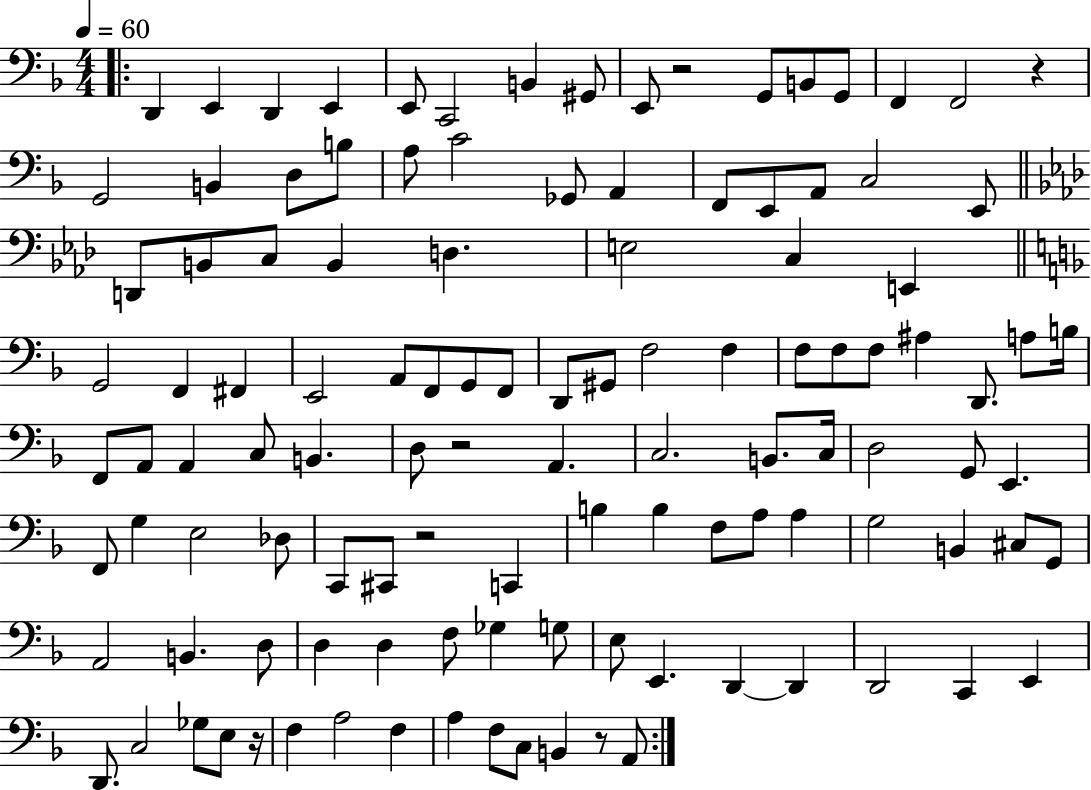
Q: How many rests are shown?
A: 6